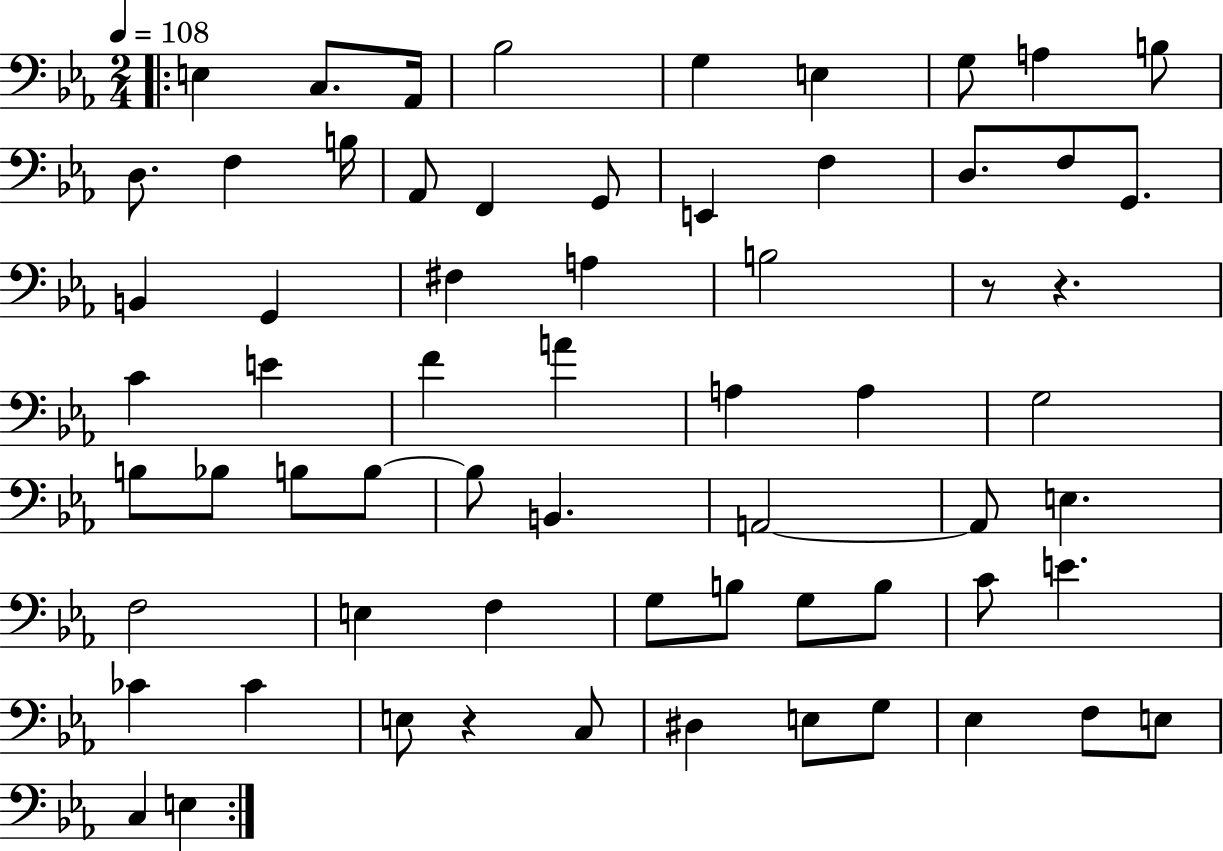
{
  \clef bass
  \numericTimeSignature
  \time 2/4
  \key ees \major
  \tempo 4 = 108
  \repeat volta 2 { \bar ".|:" e4 c8. aes,16 | bes2 | g4 e4 | g8 a4 b8 | \break d8. f4 b16 | aes,8 f,4 g,8 | e,4 f4 | d8. f8 g,8. | \break b,4 g,4 | fis4 a4 | b2 | r8 r4. | \break c'4 e'4 | f'4 a'4 | a4 a4 | g2 | \break b8 bes8 b8 b8~ | b8 b,4. | a,2~ | a,8 e4. | \break f2 | e4 f4 | g8 b8 g8 b8 | c'8 e'4. | \break ces'4 ces'4 | e8 r4 c8 | dis4 e8 g8 | ees4 f8 e8 | \break c4 e4 | }
}